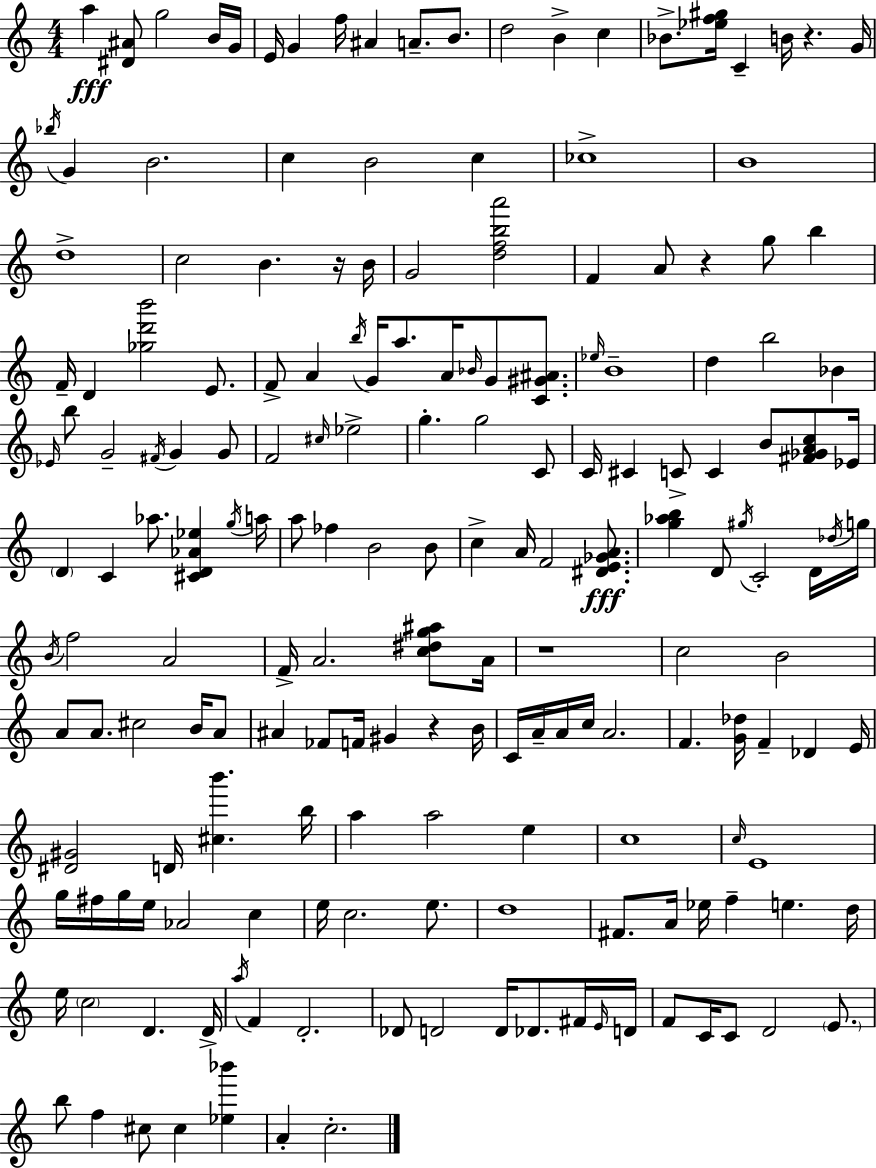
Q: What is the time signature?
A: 4/4